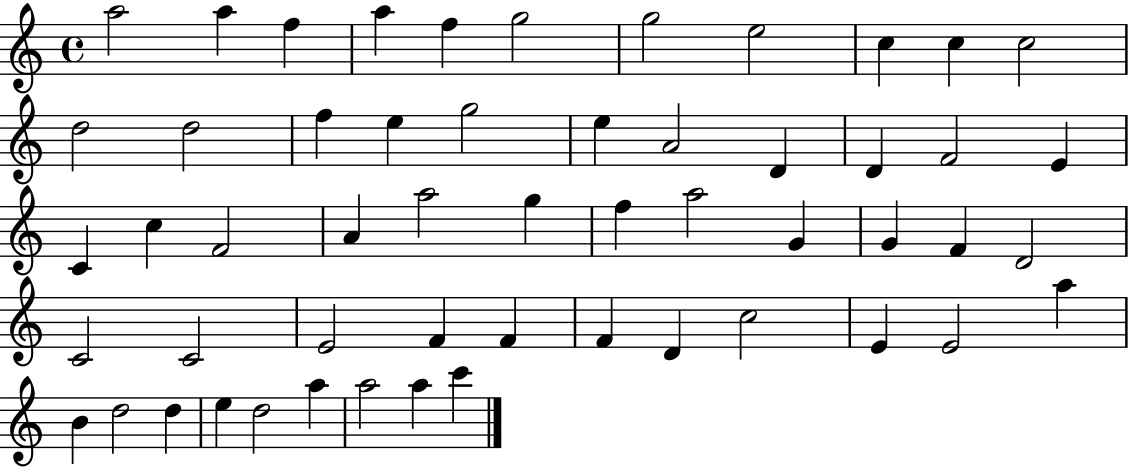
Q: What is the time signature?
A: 4/4